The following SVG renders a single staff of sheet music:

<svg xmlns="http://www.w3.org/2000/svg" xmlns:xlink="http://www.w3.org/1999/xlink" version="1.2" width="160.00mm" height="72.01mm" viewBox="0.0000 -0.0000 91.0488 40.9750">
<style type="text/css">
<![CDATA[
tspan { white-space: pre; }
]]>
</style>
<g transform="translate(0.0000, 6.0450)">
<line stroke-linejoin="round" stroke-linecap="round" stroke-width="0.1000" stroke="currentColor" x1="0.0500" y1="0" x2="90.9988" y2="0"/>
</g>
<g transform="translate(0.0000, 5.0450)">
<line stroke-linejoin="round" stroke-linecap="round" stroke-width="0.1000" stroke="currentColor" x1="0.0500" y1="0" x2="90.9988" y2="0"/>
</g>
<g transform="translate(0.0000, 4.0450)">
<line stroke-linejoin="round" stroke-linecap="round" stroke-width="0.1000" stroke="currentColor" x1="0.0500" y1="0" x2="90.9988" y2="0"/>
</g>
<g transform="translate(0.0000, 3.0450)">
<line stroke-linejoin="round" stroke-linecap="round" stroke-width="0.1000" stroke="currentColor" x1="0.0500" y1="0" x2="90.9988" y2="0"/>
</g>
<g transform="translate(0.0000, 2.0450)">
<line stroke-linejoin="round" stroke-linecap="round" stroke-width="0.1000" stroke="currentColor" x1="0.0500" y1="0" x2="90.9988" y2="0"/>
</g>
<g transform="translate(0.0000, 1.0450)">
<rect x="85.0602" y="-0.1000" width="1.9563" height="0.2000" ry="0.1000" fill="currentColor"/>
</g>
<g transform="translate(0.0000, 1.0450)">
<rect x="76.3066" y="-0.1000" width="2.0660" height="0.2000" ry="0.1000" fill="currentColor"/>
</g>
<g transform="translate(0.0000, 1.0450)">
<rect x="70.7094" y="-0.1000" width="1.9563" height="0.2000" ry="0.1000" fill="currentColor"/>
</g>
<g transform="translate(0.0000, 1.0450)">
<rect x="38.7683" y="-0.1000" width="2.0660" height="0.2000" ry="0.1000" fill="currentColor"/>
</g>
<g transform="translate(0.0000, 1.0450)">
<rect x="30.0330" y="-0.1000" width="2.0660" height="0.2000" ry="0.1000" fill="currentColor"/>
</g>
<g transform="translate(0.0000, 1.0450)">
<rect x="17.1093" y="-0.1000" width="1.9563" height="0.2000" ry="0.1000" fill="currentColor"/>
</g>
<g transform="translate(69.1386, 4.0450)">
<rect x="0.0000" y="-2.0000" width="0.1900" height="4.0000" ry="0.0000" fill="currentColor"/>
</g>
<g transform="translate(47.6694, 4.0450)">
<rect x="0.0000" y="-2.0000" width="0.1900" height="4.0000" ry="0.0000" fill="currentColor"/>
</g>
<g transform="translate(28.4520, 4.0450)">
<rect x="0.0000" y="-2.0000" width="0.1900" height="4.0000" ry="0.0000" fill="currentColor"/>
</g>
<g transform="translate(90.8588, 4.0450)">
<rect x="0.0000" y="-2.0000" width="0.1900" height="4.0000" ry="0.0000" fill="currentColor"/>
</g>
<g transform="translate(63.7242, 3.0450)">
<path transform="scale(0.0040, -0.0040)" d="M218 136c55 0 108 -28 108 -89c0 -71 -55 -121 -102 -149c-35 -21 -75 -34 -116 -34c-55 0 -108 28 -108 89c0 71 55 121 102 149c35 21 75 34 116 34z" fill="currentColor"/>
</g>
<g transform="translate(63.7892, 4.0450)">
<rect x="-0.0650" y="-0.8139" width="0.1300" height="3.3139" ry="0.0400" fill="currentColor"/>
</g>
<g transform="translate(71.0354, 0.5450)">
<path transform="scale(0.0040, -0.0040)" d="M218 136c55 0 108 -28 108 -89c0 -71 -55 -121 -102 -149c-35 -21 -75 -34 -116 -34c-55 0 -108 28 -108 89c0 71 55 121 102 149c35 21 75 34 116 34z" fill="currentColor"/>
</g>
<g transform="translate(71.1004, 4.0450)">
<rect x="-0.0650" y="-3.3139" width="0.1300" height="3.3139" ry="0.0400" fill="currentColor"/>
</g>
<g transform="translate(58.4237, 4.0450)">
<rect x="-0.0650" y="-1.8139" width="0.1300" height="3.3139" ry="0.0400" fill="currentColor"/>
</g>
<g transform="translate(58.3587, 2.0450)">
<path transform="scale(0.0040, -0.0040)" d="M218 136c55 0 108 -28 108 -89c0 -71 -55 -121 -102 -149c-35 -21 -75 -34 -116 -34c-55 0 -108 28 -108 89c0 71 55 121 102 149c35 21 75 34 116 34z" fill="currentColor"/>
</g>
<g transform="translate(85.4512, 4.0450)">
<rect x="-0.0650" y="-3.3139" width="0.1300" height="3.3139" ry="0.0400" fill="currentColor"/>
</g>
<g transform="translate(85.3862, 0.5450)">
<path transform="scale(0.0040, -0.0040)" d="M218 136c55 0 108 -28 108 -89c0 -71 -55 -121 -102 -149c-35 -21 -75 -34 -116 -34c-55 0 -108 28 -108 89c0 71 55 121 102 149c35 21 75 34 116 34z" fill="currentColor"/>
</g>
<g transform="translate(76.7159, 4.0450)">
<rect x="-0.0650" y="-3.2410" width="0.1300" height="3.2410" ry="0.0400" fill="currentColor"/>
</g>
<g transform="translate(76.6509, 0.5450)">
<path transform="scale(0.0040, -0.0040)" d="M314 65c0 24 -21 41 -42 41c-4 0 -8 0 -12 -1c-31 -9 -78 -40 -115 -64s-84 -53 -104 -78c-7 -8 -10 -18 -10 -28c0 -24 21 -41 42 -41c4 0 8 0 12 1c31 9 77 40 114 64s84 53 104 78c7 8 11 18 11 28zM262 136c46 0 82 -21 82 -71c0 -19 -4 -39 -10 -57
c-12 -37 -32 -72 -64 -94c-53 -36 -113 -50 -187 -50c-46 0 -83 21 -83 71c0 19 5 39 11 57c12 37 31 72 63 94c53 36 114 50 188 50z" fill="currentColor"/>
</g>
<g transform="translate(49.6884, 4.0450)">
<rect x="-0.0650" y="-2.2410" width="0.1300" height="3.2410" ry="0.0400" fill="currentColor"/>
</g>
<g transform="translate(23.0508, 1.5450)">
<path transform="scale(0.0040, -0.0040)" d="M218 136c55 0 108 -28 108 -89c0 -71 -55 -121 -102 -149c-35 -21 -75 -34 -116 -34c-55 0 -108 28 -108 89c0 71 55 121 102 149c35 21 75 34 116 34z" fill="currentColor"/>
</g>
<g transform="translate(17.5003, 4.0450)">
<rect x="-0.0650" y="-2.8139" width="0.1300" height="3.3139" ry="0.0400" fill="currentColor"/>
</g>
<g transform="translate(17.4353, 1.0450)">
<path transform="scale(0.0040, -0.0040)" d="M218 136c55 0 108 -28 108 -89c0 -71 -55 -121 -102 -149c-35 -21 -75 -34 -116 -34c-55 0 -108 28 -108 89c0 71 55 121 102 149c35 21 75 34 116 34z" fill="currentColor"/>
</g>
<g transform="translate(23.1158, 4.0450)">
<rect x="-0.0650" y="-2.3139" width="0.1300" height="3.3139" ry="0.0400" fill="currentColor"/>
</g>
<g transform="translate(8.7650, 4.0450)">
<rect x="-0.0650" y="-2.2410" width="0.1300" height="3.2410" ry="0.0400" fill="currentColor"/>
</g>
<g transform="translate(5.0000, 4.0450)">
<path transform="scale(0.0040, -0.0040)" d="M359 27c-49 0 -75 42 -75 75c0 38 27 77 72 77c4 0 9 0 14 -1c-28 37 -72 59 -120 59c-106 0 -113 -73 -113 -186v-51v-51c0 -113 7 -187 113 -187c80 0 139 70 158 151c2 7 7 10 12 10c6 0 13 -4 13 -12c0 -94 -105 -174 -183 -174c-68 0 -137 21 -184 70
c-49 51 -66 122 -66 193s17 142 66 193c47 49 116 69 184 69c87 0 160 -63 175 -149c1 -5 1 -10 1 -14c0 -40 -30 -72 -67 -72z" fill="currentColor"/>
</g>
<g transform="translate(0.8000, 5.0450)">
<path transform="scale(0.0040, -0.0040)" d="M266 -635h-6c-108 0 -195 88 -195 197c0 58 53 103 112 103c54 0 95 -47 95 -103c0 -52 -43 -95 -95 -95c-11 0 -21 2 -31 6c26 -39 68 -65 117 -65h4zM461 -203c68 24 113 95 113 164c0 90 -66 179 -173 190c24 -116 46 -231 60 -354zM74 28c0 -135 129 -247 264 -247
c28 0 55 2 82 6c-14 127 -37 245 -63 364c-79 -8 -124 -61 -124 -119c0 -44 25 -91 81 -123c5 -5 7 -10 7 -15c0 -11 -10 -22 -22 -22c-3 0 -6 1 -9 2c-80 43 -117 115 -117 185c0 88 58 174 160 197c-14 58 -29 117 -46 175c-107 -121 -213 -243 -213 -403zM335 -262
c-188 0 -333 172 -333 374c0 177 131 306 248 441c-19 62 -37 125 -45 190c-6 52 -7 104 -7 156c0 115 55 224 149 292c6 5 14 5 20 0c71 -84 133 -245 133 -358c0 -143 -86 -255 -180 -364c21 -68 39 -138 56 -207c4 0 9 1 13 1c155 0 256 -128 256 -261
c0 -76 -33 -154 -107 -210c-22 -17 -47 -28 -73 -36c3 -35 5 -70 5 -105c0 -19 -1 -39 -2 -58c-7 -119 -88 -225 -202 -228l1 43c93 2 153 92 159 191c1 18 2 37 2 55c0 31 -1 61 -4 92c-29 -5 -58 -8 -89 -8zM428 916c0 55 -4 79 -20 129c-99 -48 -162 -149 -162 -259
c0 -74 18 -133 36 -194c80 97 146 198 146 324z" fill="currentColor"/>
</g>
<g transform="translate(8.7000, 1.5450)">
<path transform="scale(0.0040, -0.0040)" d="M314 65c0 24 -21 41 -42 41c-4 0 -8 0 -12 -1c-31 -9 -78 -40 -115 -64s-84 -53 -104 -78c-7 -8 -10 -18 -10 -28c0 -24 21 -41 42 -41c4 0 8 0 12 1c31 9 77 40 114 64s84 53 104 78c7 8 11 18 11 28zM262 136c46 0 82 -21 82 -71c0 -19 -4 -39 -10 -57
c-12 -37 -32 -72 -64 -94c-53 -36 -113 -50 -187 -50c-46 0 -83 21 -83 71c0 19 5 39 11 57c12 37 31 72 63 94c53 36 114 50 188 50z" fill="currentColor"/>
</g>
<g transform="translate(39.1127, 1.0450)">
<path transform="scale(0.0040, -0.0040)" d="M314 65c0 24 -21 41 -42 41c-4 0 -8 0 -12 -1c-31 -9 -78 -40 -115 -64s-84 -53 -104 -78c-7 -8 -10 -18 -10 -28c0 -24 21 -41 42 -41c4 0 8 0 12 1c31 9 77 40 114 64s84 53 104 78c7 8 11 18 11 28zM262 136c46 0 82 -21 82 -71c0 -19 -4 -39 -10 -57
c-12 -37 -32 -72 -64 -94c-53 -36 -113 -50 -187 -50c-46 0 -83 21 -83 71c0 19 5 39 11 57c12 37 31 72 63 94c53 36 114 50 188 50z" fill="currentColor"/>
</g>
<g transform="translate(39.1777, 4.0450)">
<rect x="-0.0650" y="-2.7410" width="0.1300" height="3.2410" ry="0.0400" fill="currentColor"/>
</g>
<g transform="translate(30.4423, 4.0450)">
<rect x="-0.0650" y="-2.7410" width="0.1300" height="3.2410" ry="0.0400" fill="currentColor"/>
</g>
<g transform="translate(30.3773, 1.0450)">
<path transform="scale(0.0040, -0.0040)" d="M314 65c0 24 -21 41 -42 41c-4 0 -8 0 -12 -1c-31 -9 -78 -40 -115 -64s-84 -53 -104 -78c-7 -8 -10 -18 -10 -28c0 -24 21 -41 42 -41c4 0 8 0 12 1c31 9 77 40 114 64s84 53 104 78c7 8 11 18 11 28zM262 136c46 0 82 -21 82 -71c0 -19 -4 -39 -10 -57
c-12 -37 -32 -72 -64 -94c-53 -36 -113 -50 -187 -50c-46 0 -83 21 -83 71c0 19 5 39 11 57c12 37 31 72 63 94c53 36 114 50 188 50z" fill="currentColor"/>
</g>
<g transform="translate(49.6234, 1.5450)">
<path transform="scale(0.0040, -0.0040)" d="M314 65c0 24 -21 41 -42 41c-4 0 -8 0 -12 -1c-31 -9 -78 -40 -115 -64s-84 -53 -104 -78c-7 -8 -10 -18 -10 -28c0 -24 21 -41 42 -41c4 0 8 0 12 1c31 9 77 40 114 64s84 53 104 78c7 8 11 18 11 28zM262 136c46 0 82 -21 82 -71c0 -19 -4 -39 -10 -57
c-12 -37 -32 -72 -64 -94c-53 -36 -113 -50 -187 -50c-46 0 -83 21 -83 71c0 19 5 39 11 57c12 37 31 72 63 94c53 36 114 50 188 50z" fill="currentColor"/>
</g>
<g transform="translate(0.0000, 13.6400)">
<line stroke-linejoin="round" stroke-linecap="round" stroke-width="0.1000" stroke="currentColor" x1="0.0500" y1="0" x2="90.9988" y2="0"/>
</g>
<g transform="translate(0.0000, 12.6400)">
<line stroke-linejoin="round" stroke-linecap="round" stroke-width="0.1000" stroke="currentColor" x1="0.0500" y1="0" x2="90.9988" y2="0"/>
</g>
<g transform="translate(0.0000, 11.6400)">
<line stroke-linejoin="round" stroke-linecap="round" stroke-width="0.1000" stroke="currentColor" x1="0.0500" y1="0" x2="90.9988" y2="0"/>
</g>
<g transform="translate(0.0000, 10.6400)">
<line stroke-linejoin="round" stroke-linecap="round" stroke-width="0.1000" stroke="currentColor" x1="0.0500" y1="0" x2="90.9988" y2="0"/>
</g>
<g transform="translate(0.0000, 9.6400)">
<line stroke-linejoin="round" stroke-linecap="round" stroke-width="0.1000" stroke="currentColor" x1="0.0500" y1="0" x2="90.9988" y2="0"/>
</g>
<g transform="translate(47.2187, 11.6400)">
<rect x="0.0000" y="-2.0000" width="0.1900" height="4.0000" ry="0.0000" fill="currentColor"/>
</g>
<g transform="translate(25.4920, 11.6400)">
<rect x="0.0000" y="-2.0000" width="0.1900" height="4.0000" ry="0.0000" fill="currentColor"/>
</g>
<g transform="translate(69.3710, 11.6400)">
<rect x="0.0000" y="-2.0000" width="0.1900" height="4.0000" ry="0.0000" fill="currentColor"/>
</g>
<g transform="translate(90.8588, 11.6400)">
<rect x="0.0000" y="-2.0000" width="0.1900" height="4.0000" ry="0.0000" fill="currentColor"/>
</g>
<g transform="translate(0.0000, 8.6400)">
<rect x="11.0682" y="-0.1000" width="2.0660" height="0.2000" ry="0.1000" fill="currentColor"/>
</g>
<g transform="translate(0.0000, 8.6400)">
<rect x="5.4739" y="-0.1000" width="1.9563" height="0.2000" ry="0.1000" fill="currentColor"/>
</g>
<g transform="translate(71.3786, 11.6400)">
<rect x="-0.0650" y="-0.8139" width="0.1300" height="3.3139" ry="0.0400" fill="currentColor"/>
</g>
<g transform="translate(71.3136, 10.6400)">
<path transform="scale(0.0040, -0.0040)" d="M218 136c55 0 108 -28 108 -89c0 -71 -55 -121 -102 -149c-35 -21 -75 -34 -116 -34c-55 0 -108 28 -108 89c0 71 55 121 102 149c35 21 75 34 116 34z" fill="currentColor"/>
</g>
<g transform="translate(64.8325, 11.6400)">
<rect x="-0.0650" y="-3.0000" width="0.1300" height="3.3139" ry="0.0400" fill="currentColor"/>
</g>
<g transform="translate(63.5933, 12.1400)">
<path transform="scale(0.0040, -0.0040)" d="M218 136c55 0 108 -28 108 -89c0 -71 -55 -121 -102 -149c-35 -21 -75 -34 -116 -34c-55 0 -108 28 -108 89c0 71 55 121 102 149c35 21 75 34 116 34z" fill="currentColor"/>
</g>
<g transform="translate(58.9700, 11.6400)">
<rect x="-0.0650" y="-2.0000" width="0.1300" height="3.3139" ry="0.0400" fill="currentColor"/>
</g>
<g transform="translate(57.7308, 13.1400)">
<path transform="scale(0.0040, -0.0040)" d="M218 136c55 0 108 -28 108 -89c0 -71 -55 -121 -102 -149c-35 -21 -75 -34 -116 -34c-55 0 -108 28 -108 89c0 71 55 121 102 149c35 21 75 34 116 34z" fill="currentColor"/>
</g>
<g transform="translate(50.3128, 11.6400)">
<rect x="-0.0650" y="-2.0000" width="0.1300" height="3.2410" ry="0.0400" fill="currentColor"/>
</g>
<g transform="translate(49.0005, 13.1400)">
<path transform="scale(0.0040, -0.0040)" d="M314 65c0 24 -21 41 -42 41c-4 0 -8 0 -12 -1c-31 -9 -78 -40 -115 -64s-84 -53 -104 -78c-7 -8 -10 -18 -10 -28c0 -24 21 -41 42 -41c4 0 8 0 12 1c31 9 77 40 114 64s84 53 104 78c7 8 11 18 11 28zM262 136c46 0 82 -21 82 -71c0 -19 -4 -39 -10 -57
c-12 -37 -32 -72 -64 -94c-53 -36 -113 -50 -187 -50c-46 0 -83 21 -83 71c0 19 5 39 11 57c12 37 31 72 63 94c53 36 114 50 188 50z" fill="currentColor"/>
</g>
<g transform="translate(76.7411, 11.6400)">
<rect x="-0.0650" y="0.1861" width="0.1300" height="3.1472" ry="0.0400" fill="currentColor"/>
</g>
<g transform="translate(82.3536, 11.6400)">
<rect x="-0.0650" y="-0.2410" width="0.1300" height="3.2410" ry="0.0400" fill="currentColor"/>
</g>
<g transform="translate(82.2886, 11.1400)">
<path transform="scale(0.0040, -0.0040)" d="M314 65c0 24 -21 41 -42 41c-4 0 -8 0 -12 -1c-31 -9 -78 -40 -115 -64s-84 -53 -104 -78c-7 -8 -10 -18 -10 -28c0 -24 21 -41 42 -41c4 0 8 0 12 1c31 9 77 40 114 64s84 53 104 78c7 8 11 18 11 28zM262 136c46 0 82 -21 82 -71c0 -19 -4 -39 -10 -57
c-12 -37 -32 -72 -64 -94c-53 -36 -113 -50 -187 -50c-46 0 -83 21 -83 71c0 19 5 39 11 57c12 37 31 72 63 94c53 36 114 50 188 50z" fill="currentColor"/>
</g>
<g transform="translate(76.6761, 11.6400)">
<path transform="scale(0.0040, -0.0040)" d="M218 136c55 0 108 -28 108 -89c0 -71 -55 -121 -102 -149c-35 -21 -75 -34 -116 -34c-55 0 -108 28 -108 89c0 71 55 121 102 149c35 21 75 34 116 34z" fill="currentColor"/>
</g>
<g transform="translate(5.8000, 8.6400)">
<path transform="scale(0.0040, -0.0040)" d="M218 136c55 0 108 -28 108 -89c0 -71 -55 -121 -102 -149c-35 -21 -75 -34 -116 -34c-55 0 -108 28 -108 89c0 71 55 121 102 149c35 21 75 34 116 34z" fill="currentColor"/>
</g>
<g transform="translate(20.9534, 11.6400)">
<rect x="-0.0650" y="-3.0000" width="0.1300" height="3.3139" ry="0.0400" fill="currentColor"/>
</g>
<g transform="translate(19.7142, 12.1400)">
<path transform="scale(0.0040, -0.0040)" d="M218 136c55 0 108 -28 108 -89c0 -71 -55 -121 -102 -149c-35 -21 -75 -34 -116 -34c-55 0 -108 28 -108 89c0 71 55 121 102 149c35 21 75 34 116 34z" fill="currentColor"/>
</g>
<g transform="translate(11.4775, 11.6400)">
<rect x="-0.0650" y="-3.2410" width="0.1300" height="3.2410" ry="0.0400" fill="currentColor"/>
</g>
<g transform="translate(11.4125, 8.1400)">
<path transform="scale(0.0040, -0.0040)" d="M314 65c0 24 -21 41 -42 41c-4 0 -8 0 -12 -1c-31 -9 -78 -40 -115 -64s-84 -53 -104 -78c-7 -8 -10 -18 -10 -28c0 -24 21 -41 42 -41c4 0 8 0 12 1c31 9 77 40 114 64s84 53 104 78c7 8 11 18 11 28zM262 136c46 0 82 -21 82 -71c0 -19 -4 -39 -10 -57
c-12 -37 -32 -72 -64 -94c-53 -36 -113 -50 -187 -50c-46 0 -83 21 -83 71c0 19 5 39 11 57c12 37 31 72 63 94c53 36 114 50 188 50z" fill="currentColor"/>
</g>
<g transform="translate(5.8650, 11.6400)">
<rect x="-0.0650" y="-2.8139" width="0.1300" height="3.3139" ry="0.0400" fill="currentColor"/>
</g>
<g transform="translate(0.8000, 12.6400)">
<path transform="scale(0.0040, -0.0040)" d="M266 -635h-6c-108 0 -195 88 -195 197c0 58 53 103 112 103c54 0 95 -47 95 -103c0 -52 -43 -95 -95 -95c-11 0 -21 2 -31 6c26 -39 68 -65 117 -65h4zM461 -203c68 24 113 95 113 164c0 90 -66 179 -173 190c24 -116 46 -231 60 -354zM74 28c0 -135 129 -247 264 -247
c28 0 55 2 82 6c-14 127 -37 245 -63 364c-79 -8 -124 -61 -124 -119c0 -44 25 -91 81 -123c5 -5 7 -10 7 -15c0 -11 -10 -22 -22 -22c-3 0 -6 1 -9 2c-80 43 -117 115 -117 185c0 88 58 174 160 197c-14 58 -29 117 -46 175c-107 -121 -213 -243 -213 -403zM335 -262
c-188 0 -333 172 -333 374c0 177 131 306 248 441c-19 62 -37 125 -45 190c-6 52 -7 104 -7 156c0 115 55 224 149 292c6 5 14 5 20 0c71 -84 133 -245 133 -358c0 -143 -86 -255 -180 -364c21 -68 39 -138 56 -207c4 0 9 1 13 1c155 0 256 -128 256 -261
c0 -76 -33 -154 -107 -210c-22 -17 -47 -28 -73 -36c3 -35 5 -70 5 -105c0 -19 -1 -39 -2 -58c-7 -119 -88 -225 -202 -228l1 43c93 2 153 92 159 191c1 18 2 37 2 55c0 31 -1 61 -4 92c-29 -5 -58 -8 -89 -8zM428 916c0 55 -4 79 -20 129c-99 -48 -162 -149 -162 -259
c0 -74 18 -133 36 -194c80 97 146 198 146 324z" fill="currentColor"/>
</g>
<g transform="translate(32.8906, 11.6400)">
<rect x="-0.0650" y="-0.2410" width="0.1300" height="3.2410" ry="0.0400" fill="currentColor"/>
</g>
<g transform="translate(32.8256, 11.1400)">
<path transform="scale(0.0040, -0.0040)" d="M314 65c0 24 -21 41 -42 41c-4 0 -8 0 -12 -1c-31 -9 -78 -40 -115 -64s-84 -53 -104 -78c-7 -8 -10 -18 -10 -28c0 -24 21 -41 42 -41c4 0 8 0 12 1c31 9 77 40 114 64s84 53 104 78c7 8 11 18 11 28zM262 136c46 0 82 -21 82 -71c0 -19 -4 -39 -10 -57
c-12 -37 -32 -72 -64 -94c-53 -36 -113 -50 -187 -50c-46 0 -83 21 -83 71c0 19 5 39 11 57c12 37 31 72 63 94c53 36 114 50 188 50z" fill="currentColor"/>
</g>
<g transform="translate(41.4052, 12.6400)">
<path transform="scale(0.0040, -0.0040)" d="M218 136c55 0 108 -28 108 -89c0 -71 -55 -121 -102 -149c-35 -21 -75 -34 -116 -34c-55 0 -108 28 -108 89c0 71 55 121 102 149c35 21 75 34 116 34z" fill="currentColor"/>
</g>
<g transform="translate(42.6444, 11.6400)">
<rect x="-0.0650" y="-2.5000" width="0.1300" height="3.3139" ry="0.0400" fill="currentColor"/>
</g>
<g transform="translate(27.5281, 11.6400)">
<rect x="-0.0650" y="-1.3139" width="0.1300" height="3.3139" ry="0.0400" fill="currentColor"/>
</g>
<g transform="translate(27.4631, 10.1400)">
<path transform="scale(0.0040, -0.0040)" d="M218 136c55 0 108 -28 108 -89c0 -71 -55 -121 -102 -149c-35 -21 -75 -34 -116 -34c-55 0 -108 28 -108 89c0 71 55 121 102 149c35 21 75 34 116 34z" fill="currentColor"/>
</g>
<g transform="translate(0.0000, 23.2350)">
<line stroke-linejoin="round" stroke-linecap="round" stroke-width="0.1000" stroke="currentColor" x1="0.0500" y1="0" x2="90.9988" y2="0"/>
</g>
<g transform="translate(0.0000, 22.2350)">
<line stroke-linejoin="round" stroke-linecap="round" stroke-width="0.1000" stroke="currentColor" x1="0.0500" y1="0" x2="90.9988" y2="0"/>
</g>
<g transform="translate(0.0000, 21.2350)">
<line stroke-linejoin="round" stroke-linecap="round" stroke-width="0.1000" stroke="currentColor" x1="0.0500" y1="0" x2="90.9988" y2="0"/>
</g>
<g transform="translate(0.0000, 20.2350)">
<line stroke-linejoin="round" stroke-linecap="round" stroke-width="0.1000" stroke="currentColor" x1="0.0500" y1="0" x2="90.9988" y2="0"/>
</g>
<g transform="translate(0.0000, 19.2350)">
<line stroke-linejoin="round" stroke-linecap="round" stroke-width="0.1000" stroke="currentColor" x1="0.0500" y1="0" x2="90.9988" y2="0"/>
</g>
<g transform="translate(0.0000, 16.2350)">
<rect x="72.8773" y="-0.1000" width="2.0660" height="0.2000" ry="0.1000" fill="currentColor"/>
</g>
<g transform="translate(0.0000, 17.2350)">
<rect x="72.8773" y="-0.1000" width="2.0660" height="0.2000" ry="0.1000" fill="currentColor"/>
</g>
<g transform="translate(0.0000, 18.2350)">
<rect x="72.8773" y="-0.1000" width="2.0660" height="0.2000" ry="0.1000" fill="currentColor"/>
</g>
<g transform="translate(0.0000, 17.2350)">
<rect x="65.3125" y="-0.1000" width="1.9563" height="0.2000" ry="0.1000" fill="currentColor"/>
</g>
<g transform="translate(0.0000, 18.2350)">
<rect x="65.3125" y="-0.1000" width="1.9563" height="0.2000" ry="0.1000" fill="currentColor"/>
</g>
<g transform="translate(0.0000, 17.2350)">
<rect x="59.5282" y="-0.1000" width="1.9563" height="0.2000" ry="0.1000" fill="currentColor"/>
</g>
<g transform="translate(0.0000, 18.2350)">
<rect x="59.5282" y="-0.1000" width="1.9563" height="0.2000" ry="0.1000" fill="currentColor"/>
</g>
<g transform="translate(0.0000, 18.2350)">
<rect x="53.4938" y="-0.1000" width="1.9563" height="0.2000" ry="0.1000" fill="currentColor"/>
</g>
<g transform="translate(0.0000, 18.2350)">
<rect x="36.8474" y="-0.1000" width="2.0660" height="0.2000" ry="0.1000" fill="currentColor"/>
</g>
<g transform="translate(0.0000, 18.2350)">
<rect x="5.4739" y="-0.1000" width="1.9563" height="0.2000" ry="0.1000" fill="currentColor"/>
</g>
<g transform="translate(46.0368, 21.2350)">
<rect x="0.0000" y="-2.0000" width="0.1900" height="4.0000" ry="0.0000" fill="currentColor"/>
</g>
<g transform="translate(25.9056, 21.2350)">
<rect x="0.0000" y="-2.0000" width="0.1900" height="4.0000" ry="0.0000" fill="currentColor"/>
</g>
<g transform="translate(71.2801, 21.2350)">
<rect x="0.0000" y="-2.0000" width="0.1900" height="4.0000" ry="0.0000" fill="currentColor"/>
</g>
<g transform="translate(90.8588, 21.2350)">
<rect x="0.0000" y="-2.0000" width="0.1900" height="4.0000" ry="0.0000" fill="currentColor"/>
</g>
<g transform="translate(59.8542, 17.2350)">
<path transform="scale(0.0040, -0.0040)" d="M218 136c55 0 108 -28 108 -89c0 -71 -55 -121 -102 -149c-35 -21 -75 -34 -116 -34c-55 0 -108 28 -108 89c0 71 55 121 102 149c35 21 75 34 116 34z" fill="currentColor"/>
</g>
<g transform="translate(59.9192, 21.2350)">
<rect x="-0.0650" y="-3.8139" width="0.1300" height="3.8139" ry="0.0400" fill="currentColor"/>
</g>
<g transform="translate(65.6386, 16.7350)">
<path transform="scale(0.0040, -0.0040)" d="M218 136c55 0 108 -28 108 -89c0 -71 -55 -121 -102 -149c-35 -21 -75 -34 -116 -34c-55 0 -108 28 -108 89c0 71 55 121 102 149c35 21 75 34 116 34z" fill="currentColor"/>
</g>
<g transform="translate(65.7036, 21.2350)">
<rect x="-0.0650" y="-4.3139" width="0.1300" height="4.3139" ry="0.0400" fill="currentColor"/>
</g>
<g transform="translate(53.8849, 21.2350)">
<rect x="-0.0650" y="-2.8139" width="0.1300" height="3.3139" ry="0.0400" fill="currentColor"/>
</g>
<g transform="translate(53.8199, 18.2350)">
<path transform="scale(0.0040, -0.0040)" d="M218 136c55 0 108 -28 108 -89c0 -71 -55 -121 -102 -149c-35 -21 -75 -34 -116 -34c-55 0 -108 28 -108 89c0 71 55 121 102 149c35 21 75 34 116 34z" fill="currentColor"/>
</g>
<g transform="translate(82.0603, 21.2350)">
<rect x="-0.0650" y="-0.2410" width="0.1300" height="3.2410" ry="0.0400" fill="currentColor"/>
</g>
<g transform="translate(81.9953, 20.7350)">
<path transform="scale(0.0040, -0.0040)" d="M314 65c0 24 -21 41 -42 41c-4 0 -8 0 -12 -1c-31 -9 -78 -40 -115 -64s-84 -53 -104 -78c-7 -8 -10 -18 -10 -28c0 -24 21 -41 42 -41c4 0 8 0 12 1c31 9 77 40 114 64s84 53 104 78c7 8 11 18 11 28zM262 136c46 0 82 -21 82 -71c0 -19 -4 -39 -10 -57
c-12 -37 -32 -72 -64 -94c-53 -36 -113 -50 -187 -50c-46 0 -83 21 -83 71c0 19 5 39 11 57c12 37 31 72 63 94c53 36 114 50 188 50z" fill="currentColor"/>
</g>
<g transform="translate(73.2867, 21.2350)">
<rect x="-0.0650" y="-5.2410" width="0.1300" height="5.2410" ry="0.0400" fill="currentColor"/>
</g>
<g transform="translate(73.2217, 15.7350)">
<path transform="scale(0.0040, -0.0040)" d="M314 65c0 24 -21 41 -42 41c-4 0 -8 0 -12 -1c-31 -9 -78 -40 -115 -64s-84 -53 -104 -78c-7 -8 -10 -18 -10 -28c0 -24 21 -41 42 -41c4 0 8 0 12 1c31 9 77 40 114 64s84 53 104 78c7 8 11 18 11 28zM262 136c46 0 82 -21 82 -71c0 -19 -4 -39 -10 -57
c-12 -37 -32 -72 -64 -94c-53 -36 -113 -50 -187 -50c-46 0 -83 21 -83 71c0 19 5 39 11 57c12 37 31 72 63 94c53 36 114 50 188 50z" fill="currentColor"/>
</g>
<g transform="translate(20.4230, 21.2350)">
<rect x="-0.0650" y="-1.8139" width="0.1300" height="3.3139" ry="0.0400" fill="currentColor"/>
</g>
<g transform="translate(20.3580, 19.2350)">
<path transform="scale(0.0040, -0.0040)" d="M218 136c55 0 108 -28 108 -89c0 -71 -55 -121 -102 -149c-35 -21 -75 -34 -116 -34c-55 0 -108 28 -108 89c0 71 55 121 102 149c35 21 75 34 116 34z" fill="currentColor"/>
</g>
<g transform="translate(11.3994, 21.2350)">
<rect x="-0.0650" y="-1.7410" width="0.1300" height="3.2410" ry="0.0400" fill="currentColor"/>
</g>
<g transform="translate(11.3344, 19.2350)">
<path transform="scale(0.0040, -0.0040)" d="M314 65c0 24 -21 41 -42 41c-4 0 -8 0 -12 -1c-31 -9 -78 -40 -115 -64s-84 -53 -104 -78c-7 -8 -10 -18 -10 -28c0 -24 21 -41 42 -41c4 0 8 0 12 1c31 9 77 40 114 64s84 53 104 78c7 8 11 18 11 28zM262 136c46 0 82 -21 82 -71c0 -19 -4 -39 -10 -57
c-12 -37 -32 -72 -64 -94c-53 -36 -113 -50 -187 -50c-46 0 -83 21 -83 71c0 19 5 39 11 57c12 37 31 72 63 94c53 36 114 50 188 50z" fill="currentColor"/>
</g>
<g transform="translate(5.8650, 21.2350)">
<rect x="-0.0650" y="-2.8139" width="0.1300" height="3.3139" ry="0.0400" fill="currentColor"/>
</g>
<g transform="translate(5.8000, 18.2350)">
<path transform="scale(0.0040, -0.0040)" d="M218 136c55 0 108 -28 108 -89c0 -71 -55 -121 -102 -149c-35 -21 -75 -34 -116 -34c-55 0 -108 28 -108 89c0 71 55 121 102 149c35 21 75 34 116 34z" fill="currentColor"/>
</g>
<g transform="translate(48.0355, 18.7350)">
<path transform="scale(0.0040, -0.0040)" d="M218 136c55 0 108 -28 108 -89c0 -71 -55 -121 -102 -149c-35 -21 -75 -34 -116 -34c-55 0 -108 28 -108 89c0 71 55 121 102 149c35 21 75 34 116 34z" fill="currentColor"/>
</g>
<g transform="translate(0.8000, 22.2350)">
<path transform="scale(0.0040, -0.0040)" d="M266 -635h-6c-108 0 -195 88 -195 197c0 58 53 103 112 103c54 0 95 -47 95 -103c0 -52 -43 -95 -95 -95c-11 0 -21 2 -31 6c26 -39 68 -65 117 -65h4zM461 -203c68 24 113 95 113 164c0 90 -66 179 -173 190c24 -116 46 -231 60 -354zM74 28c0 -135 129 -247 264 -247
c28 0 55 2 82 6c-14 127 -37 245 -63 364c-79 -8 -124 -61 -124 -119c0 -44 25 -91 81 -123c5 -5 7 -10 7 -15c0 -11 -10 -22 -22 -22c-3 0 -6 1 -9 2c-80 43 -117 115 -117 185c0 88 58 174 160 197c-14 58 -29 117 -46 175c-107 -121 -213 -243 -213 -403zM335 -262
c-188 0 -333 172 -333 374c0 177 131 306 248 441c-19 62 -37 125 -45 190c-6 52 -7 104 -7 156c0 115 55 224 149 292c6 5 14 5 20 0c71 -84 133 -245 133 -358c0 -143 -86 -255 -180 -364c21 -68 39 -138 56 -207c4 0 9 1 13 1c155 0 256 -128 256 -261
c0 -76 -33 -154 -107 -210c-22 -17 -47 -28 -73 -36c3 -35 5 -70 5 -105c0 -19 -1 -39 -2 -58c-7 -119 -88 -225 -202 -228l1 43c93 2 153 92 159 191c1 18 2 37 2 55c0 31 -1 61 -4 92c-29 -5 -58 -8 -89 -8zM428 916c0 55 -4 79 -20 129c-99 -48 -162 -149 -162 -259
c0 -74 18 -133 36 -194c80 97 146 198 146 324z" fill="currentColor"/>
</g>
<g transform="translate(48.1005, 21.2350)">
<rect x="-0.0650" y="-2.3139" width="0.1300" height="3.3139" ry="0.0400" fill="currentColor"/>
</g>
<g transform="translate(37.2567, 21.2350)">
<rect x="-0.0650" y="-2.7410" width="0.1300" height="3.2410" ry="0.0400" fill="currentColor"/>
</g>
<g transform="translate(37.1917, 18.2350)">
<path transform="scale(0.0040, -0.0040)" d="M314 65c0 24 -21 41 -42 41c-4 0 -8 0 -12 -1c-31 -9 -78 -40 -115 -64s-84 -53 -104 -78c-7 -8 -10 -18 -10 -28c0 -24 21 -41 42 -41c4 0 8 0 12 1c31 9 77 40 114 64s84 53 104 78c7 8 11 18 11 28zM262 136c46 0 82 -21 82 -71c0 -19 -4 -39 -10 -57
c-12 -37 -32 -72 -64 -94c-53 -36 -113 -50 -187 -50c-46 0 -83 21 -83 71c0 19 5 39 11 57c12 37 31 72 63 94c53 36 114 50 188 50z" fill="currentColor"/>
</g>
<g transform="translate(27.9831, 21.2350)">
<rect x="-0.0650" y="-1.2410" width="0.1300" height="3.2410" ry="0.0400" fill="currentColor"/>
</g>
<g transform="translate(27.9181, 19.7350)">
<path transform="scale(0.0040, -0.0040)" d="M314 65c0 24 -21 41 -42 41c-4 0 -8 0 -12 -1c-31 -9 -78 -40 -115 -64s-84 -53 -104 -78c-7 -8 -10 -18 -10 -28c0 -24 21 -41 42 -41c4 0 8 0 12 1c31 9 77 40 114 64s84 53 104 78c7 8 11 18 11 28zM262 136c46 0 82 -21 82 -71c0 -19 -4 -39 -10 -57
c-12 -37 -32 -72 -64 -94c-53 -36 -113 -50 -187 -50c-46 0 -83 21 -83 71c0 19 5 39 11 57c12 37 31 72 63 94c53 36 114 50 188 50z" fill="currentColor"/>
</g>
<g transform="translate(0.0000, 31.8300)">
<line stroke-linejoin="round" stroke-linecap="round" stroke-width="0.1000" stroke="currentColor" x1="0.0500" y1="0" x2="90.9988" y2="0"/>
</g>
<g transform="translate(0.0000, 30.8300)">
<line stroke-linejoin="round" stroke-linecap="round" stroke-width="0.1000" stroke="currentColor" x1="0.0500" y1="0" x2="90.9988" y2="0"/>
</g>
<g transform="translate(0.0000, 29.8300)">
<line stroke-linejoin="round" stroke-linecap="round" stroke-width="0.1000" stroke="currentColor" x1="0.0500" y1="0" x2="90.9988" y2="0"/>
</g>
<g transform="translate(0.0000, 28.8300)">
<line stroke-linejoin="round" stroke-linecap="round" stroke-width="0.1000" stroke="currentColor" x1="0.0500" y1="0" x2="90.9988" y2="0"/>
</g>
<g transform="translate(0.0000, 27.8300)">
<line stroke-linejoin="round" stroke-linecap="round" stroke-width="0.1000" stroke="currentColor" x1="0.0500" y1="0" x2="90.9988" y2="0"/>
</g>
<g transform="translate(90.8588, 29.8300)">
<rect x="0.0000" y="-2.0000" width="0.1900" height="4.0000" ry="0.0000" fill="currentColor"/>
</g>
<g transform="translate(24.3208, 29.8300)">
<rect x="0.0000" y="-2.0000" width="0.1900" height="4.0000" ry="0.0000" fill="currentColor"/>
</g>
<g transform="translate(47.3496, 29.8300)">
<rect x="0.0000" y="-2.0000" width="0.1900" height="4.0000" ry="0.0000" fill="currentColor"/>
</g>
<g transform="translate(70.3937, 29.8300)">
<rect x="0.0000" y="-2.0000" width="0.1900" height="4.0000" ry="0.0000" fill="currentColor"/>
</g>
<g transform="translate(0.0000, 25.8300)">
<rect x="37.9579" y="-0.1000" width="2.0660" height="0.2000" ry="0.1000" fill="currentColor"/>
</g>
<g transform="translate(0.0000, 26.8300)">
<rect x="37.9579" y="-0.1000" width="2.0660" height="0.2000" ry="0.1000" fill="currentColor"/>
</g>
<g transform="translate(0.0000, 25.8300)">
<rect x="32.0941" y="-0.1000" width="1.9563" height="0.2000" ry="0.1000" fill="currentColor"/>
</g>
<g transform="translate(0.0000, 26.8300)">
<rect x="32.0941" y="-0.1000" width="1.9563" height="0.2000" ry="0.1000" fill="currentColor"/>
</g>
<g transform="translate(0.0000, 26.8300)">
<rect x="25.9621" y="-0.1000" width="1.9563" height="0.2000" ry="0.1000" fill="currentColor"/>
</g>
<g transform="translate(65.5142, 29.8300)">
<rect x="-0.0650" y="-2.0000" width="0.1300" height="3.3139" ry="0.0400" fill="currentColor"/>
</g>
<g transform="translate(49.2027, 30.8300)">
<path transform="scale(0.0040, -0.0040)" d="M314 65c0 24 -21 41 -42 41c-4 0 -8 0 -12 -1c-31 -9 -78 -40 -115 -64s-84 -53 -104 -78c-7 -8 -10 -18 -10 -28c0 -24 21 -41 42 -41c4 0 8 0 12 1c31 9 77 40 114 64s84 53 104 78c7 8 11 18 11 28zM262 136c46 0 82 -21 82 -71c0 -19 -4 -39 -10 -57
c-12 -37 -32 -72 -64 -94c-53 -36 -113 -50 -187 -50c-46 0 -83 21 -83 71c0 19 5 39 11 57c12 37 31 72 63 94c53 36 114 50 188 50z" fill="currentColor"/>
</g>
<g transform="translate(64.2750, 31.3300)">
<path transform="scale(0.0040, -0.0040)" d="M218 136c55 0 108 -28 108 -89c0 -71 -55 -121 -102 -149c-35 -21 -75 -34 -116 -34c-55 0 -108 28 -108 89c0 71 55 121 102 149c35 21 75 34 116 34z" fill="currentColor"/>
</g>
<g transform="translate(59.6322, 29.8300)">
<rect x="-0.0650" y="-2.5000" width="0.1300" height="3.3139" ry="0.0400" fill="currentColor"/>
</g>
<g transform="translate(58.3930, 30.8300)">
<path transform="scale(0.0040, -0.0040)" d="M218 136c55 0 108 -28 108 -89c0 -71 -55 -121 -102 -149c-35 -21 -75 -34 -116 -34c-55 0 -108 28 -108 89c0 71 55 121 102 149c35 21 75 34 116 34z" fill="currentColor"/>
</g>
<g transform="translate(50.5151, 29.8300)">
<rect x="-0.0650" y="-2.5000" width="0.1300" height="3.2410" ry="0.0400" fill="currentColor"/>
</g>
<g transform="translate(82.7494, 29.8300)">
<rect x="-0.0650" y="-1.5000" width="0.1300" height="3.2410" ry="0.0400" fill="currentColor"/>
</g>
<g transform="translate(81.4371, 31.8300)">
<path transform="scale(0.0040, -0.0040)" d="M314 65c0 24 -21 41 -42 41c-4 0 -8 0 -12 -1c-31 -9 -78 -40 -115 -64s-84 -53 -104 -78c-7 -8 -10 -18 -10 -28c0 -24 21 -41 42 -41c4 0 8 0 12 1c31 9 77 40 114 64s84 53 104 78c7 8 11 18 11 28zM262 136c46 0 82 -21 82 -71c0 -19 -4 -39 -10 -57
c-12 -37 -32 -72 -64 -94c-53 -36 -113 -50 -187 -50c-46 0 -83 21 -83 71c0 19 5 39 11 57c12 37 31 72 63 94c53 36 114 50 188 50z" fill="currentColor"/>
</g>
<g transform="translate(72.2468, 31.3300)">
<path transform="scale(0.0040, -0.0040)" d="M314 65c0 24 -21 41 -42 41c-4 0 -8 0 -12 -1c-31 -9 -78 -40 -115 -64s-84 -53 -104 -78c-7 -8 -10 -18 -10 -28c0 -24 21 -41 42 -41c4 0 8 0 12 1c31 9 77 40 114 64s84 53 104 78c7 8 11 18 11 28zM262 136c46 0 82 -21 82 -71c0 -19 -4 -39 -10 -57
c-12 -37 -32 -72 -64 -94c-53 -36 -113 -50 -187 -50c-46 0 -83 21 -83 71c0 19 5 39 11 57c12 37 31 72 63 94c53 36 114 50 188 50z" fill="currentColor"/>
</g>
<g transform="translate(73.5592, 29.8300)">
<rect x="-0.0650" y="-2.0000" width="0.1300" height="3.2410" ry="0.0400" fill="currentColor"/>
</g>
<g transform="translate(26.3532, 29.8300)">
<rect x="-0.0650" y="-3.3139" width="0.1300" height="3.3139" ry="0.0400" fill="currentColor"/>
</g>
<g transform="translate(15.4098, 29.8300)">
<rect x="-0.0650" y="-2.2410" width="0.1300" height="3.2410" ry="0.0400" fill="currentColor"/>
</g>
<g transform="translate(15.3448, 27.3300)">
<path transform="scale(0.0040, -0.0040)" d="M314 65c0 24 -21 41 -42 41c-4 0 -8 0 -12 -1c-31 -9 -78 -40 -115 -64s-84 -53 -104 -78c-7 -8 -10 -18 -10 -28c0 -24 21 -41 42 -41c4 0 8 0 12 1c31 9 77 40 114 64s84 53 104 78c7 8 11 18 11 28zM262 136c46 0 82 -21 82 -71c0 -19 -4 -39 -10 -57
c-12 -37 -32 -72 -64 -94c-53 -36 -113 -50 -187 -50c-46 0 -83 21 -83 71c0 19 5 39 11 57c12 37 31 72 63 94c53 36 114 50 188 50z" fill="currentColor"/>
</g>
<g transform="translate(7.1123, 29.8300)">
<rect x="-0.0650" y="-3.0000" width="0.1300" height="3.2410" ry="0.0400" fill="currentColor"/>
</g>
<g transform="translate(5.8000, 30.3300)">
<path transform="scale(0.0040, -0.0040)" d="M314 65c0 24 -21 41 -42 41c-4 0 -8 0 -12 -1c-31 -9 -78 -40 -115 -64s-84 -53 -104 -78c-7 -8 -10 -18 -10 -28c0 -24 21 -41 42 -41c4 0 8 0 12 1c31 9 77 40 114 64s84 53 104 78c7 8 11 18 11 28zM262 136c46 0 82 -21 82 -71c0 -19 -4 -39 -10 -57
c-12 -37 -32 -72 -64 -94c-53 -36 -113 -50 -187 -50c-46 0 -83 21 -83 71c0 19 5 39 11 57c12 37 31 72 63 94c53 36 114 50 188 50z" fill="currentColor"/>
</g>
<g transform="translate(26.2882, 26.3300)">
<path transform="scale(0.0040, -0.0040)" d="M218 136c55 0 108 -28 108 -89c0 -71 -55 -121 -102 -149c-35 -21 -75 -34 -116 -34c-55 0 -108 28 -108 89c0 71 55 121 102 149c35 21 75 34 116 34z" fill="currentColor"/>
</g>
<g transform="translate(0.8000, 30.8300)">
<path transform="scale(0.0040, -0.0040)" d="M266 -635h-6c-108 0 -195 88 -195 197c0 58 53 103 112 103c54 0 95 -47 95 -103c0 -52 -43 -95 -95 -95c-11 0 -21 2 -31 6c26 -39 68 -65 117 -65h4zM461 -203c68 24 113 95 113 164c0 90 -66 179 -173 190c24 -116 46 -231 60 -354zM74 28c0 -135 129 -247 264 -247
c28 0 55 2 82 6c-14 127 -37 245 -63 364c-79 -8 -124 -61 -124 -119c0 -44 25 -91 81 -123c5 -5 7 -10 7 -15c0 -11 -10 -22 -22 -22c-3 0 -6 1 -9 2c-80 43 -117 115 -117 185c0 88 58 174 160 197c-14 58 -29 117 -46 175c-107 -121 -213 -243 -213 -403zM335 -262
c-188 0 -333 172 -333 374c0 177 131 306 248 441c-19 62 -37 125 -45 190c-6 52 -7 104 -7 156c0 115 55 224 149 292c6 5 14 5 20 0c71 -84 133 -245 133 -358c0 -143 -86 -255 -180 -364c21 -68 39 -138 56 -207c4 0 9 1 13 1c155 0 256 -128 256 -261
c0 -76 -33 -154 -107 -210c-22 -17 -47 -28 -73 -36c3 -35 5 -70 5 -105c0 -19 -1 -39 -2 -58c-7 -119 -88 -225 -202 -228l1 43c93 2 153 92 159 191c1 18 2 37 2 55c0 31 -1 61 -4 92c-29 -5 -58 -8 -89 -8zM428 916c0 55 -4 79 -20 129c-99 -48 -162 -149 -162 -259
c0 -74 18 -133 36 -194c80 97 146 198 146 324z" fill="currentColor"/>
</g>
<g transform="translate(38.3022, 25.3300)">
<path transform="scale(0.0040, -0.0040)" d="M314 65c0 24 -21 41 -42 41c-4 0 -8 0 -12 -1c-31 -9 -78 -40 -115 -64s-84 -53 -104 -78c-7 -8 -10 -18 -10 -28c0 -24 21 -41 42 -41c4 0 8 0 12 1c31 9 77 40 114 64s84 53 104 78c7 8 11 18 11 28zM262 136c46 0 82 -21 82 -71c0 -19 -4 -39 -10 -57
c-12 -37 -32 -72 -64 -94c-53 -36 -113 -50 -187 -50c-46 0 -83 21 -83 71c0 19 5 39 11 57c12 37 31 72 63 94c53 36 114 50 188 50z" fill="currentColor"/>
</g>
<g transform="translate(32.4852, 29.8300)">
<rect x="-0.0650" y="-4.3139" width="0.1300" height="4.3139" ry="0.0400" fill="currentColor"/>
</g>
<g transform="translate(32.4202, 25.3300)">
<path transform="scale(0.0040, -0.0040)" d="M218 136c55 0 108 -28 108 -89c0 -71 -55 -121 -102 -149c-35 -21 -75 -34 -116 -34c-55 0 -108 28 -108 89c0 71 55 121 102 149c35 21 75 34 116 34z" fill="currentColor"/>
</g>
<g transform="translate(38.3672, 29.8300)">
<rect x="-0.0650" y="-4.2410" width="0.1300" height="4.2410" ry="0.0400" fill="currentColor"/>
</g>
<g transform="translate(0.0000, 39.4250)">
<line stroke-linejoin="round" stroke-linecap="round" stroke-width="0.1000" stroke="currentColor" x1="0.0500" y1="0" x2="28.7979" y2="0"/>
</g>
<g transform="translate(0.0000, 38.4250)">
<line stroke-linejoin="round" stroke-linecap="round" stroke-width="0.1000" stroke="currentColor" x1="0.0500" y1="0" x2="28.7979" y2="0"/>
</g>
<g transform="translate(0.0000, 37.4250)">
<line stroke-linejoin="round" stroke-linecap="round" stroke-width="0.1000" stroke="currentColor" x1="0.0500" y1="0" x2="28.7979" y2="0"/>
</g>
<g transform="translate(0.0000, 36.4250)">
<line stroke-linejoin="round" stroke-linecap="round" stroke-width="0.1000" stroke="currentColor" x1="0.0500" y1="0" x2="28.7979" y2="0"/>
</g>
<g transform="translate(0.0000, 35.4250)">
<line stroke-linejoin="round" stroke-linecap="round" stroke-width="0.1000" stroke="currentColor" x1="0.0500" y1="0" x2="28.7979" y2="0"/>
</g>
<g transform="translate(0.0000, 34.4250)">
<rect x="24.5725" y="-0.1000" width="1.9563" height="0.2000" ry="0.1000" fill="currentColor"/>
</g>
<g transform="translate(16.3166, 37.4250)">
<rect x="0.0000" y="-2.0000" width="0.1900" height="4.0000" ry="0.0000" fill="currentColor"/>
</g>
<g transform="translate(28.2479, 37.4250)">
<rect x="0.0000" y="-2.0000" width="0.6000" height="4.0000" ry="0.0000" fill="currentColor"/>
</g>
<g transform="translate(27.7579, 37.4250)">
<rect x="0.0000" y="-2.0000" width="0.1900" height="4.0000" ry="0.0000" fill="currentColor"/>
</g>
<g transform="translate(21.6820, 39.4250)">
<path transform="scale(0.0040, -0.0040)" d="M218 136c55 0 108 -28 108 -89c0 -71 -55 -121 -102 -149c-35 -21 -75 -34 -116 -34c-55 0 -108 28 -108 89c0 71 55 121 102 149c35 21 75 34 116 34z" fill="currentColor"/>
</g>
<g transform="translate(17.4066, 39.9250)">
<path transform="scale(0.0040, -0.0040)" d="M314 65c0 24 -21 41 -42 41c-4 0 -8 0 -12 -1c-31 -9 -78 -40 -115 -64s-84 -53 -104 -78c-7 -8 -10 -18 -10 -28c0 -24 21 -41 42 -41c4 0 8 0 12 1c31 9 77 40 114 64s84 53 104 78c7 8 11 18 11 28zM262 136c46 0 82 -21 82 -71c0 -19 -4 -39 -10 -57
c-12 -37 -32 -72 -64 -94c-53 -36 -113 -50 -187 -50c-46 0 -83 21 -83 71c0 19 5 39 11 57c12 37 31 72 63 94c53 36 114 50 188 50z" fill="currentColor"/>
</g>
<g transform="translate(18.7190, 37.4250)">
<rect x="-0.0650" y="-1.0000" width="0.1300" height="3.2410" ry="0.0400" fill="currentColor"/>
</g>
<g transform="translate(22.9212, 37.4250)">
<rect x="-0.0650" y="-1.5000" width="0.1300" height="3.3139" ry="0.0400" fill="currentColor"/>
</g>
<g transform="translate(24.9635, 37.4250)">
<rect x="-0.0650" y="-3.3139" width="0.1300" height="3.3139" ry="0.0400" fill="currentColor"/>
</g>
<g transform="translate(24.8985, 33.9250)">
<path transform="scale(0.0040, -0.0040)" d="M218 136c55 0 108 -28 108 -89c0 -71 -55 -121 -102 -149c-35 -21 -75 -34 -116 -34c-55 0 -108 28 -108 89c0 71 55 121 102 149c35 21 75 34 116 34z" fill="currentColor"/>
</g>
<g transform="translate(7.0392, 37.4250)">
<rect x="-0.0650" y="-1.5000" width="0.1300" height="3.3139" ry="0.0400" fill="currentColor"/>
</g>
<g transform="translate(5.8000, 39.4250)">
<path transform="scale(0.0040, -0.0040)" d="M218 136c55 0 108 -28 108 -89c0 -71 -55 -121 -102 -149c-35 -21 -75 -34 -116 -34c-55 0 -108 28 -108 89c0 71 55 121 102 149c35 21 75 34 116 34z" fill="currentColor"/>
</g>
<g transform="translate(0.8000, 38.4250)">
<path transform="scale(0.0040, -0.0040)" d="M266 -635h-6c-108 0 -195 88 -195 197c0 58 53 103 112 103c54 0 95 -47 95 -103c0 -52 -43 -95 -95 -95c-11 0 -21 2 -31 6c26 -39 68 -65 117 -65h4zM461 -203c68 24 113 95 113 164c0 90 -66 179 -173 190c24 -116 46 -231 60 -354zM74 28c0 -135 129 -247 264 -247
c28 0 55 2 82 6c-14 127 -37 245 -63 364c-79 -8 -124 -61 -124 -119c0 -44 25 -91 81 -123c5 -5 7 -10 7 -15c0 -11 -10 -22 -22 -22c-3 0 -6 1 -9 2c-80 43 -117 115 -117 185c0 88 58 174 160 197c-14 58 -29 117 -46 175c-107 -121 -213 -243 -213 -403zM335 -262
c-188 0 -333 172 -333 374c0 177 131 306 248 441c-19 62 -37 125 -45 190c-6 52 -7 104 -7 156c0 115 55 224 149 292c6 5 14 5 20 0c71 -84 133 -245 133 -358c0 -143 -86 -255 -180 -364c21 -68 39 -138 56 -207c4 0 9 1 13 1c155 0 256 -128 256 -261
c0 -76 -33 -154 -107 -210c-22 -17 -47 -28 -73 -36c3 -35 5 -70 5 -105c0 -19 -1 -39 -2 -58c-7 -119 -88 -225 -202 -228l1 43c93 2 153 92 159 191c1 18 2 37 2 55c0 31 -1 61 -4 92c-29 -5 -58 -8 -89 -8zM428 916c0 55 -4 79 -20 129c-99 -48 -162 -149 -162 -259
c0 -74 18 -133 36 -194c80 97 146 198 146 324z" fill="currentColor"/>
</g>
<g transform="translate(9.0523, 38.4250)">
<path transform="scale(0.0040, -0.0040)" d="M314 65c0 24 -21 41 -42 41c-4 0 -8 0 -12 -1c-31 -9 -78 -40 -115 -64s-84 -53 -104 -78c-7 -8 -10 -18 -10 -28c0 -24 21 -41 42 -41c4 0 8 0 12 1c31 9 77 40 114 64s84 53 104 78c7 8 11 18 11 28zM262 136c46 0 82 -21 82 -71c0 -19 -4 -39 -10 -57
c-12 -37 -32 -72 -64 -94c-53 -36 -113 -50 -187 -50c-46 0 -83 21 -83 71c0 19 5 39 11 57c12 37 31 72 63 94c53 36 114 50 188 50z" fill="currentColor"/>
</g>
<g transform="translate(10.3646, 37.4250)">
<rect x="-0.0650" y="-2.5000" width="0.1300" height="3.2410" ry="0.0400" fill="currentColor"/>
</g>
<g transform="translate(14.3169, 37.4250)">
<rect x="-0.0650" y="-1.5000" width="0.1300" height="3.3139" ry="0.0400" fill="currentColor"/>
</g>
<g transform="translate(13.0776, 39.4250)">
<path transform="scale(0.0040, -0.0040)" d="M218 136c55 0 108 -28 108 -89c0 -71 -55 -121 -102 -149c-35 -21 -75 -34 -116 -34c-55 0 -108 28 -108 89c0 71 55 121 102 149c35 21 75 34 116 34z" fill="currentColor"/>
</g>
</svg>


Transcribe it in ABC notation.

X:1
T:
M:C
L:1/8
K:C
g4 a2 g2 | a4 a4 | g4 f2 d2 | b2 b4 b2 |
a2 b4 A2 | e2 c4 G2 | F4 F2 A2 | d2 B2 c4 |
a2 f4 f2 | e4 a4 | g2 a2 c'2 d'2 | f'4 c4 |
A4 g4 | b2 d'2 d'4 | G4 G2 F2 | F4 E4 |
E2 G4 E2 | D4 E2 b2 |]